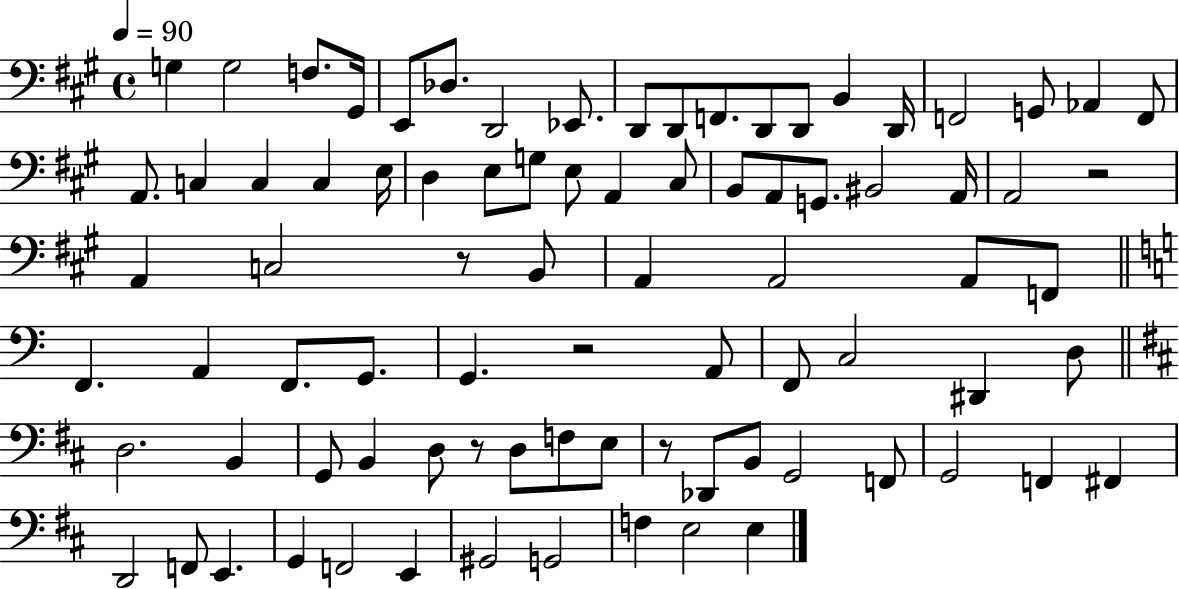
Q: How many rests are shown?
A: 5